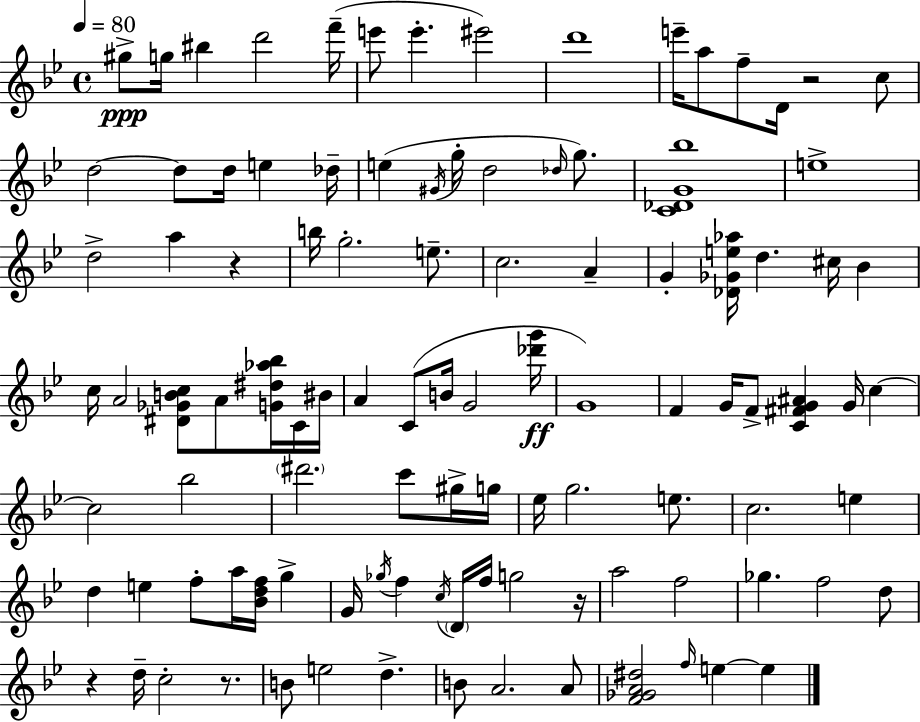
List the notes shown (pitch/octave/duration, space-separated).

G#5/e G5/s B#5/q D6/h F6/s E6/e E6/q. E#6/h D6/w E6/s A5/e F5/e D4/s R/h C5/e D5/h D5/e D5/s E5/q Db5/s E5/q {G#4/s} G5/s D5/h {Db5/s} G5/e. [C4,Db4,G4,Bb5]/w E5/w D5/h A5/q R/q B5/s G5/h. E5/e. C5/h. A4/q G4/q [Db4,Gb4,E5,Ab5]/s D5/q. C#5/s Bb4/q C5/s A4/h [D#4,Gb4,B4,C5]/e A4/e [G4,D#5,Ab5,Bb5]/s C4/s B#4/s A4/q C4/e B4/s G4/h [Db6,G6]/s G4/w F4/q G4/s F4/e [C4,F#4,G4,A#4]/q G4/s C5/q C5/h Bb5/h D#6/h. C6/e G#5/s G5/s Eb5/s G5/h. E5/e. C5/h. E5/q D5/q E5/q F5/e A5/s [Bb4,D5,F5]/s G5/q G4/s {Gb5/s} F5/q {C5/s} D4/s F5/s G5/h R/s A5/h F5/h Gb5/q. F5/h D5/e R/q D5/s C5/h R/e. B4/e E5/h D5/q. B4/e A4/h. A4/e [F4,Gb4,A4,D#5]/h {F5/s} E5/q E5/q